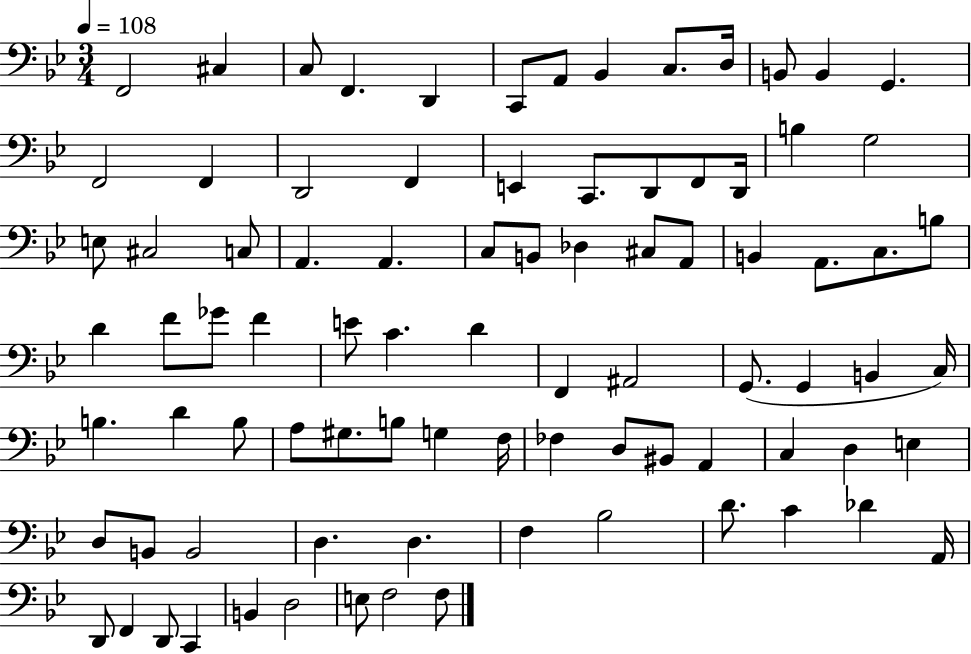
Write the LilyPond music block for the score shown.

{
  \clef bass
  \numericTimeSignature
  \time 3/4
  \key bes \major
  \tempo 4 = 108
  f,2 cis4 | c8 f,4. d,4 | c,8 a,8 bes,4 c8. d16 | b,8 b,4 g,4. | \break f,2 f,4 | d,2 f,4 | e,4 c,8. d,8 f,8 d,16 | b4 g2 | \break e8 cis2 c8 | a,4. a,4. | c8 b,8 des4 cis8 a,8 | b,4 a,8. c8. b8 | \break d'4 f'8 ges'8 f'4 | e'8 c'4. d'4 | f,4 ais,2 | g,8.( g,4 b,4 c16) | \break b4. d'4 b8 | a8 gis8. b8 g4 f16 | fes4 d8 bis,8 a,4 | c4 d4 e4 | \break d8 b,8 b,2 | d4. d4. | f4 bes2 | d'8. c'4 des'4 a,16 | \break d,8 f,4 d,8 c,4 | b,4 d2 | e8 f2 f8 | \bar "|."
}